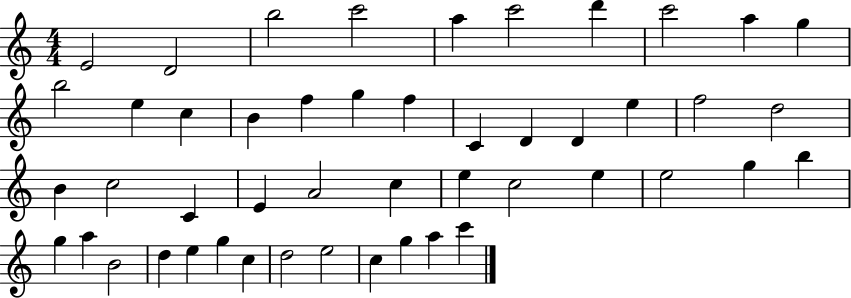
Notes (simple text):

E4/h D4/h B5/h C6/h A5/q C6/h D6/q C6/h A5/q G5/q B5/h E5/q C5/q B4/q F5/q G5/q F5/q C4/q D4/q D4/q E5/q F5/h D5/h B4/q C5/h C4/q E4/q A4/h C5/q E5/q C5/h E5/q E5/h G5/q B5/q G5/q A5/q B4/h D5/q E5/q G5/q C5/q D5/h E5/h C5/q G5/q A5/q C6/q